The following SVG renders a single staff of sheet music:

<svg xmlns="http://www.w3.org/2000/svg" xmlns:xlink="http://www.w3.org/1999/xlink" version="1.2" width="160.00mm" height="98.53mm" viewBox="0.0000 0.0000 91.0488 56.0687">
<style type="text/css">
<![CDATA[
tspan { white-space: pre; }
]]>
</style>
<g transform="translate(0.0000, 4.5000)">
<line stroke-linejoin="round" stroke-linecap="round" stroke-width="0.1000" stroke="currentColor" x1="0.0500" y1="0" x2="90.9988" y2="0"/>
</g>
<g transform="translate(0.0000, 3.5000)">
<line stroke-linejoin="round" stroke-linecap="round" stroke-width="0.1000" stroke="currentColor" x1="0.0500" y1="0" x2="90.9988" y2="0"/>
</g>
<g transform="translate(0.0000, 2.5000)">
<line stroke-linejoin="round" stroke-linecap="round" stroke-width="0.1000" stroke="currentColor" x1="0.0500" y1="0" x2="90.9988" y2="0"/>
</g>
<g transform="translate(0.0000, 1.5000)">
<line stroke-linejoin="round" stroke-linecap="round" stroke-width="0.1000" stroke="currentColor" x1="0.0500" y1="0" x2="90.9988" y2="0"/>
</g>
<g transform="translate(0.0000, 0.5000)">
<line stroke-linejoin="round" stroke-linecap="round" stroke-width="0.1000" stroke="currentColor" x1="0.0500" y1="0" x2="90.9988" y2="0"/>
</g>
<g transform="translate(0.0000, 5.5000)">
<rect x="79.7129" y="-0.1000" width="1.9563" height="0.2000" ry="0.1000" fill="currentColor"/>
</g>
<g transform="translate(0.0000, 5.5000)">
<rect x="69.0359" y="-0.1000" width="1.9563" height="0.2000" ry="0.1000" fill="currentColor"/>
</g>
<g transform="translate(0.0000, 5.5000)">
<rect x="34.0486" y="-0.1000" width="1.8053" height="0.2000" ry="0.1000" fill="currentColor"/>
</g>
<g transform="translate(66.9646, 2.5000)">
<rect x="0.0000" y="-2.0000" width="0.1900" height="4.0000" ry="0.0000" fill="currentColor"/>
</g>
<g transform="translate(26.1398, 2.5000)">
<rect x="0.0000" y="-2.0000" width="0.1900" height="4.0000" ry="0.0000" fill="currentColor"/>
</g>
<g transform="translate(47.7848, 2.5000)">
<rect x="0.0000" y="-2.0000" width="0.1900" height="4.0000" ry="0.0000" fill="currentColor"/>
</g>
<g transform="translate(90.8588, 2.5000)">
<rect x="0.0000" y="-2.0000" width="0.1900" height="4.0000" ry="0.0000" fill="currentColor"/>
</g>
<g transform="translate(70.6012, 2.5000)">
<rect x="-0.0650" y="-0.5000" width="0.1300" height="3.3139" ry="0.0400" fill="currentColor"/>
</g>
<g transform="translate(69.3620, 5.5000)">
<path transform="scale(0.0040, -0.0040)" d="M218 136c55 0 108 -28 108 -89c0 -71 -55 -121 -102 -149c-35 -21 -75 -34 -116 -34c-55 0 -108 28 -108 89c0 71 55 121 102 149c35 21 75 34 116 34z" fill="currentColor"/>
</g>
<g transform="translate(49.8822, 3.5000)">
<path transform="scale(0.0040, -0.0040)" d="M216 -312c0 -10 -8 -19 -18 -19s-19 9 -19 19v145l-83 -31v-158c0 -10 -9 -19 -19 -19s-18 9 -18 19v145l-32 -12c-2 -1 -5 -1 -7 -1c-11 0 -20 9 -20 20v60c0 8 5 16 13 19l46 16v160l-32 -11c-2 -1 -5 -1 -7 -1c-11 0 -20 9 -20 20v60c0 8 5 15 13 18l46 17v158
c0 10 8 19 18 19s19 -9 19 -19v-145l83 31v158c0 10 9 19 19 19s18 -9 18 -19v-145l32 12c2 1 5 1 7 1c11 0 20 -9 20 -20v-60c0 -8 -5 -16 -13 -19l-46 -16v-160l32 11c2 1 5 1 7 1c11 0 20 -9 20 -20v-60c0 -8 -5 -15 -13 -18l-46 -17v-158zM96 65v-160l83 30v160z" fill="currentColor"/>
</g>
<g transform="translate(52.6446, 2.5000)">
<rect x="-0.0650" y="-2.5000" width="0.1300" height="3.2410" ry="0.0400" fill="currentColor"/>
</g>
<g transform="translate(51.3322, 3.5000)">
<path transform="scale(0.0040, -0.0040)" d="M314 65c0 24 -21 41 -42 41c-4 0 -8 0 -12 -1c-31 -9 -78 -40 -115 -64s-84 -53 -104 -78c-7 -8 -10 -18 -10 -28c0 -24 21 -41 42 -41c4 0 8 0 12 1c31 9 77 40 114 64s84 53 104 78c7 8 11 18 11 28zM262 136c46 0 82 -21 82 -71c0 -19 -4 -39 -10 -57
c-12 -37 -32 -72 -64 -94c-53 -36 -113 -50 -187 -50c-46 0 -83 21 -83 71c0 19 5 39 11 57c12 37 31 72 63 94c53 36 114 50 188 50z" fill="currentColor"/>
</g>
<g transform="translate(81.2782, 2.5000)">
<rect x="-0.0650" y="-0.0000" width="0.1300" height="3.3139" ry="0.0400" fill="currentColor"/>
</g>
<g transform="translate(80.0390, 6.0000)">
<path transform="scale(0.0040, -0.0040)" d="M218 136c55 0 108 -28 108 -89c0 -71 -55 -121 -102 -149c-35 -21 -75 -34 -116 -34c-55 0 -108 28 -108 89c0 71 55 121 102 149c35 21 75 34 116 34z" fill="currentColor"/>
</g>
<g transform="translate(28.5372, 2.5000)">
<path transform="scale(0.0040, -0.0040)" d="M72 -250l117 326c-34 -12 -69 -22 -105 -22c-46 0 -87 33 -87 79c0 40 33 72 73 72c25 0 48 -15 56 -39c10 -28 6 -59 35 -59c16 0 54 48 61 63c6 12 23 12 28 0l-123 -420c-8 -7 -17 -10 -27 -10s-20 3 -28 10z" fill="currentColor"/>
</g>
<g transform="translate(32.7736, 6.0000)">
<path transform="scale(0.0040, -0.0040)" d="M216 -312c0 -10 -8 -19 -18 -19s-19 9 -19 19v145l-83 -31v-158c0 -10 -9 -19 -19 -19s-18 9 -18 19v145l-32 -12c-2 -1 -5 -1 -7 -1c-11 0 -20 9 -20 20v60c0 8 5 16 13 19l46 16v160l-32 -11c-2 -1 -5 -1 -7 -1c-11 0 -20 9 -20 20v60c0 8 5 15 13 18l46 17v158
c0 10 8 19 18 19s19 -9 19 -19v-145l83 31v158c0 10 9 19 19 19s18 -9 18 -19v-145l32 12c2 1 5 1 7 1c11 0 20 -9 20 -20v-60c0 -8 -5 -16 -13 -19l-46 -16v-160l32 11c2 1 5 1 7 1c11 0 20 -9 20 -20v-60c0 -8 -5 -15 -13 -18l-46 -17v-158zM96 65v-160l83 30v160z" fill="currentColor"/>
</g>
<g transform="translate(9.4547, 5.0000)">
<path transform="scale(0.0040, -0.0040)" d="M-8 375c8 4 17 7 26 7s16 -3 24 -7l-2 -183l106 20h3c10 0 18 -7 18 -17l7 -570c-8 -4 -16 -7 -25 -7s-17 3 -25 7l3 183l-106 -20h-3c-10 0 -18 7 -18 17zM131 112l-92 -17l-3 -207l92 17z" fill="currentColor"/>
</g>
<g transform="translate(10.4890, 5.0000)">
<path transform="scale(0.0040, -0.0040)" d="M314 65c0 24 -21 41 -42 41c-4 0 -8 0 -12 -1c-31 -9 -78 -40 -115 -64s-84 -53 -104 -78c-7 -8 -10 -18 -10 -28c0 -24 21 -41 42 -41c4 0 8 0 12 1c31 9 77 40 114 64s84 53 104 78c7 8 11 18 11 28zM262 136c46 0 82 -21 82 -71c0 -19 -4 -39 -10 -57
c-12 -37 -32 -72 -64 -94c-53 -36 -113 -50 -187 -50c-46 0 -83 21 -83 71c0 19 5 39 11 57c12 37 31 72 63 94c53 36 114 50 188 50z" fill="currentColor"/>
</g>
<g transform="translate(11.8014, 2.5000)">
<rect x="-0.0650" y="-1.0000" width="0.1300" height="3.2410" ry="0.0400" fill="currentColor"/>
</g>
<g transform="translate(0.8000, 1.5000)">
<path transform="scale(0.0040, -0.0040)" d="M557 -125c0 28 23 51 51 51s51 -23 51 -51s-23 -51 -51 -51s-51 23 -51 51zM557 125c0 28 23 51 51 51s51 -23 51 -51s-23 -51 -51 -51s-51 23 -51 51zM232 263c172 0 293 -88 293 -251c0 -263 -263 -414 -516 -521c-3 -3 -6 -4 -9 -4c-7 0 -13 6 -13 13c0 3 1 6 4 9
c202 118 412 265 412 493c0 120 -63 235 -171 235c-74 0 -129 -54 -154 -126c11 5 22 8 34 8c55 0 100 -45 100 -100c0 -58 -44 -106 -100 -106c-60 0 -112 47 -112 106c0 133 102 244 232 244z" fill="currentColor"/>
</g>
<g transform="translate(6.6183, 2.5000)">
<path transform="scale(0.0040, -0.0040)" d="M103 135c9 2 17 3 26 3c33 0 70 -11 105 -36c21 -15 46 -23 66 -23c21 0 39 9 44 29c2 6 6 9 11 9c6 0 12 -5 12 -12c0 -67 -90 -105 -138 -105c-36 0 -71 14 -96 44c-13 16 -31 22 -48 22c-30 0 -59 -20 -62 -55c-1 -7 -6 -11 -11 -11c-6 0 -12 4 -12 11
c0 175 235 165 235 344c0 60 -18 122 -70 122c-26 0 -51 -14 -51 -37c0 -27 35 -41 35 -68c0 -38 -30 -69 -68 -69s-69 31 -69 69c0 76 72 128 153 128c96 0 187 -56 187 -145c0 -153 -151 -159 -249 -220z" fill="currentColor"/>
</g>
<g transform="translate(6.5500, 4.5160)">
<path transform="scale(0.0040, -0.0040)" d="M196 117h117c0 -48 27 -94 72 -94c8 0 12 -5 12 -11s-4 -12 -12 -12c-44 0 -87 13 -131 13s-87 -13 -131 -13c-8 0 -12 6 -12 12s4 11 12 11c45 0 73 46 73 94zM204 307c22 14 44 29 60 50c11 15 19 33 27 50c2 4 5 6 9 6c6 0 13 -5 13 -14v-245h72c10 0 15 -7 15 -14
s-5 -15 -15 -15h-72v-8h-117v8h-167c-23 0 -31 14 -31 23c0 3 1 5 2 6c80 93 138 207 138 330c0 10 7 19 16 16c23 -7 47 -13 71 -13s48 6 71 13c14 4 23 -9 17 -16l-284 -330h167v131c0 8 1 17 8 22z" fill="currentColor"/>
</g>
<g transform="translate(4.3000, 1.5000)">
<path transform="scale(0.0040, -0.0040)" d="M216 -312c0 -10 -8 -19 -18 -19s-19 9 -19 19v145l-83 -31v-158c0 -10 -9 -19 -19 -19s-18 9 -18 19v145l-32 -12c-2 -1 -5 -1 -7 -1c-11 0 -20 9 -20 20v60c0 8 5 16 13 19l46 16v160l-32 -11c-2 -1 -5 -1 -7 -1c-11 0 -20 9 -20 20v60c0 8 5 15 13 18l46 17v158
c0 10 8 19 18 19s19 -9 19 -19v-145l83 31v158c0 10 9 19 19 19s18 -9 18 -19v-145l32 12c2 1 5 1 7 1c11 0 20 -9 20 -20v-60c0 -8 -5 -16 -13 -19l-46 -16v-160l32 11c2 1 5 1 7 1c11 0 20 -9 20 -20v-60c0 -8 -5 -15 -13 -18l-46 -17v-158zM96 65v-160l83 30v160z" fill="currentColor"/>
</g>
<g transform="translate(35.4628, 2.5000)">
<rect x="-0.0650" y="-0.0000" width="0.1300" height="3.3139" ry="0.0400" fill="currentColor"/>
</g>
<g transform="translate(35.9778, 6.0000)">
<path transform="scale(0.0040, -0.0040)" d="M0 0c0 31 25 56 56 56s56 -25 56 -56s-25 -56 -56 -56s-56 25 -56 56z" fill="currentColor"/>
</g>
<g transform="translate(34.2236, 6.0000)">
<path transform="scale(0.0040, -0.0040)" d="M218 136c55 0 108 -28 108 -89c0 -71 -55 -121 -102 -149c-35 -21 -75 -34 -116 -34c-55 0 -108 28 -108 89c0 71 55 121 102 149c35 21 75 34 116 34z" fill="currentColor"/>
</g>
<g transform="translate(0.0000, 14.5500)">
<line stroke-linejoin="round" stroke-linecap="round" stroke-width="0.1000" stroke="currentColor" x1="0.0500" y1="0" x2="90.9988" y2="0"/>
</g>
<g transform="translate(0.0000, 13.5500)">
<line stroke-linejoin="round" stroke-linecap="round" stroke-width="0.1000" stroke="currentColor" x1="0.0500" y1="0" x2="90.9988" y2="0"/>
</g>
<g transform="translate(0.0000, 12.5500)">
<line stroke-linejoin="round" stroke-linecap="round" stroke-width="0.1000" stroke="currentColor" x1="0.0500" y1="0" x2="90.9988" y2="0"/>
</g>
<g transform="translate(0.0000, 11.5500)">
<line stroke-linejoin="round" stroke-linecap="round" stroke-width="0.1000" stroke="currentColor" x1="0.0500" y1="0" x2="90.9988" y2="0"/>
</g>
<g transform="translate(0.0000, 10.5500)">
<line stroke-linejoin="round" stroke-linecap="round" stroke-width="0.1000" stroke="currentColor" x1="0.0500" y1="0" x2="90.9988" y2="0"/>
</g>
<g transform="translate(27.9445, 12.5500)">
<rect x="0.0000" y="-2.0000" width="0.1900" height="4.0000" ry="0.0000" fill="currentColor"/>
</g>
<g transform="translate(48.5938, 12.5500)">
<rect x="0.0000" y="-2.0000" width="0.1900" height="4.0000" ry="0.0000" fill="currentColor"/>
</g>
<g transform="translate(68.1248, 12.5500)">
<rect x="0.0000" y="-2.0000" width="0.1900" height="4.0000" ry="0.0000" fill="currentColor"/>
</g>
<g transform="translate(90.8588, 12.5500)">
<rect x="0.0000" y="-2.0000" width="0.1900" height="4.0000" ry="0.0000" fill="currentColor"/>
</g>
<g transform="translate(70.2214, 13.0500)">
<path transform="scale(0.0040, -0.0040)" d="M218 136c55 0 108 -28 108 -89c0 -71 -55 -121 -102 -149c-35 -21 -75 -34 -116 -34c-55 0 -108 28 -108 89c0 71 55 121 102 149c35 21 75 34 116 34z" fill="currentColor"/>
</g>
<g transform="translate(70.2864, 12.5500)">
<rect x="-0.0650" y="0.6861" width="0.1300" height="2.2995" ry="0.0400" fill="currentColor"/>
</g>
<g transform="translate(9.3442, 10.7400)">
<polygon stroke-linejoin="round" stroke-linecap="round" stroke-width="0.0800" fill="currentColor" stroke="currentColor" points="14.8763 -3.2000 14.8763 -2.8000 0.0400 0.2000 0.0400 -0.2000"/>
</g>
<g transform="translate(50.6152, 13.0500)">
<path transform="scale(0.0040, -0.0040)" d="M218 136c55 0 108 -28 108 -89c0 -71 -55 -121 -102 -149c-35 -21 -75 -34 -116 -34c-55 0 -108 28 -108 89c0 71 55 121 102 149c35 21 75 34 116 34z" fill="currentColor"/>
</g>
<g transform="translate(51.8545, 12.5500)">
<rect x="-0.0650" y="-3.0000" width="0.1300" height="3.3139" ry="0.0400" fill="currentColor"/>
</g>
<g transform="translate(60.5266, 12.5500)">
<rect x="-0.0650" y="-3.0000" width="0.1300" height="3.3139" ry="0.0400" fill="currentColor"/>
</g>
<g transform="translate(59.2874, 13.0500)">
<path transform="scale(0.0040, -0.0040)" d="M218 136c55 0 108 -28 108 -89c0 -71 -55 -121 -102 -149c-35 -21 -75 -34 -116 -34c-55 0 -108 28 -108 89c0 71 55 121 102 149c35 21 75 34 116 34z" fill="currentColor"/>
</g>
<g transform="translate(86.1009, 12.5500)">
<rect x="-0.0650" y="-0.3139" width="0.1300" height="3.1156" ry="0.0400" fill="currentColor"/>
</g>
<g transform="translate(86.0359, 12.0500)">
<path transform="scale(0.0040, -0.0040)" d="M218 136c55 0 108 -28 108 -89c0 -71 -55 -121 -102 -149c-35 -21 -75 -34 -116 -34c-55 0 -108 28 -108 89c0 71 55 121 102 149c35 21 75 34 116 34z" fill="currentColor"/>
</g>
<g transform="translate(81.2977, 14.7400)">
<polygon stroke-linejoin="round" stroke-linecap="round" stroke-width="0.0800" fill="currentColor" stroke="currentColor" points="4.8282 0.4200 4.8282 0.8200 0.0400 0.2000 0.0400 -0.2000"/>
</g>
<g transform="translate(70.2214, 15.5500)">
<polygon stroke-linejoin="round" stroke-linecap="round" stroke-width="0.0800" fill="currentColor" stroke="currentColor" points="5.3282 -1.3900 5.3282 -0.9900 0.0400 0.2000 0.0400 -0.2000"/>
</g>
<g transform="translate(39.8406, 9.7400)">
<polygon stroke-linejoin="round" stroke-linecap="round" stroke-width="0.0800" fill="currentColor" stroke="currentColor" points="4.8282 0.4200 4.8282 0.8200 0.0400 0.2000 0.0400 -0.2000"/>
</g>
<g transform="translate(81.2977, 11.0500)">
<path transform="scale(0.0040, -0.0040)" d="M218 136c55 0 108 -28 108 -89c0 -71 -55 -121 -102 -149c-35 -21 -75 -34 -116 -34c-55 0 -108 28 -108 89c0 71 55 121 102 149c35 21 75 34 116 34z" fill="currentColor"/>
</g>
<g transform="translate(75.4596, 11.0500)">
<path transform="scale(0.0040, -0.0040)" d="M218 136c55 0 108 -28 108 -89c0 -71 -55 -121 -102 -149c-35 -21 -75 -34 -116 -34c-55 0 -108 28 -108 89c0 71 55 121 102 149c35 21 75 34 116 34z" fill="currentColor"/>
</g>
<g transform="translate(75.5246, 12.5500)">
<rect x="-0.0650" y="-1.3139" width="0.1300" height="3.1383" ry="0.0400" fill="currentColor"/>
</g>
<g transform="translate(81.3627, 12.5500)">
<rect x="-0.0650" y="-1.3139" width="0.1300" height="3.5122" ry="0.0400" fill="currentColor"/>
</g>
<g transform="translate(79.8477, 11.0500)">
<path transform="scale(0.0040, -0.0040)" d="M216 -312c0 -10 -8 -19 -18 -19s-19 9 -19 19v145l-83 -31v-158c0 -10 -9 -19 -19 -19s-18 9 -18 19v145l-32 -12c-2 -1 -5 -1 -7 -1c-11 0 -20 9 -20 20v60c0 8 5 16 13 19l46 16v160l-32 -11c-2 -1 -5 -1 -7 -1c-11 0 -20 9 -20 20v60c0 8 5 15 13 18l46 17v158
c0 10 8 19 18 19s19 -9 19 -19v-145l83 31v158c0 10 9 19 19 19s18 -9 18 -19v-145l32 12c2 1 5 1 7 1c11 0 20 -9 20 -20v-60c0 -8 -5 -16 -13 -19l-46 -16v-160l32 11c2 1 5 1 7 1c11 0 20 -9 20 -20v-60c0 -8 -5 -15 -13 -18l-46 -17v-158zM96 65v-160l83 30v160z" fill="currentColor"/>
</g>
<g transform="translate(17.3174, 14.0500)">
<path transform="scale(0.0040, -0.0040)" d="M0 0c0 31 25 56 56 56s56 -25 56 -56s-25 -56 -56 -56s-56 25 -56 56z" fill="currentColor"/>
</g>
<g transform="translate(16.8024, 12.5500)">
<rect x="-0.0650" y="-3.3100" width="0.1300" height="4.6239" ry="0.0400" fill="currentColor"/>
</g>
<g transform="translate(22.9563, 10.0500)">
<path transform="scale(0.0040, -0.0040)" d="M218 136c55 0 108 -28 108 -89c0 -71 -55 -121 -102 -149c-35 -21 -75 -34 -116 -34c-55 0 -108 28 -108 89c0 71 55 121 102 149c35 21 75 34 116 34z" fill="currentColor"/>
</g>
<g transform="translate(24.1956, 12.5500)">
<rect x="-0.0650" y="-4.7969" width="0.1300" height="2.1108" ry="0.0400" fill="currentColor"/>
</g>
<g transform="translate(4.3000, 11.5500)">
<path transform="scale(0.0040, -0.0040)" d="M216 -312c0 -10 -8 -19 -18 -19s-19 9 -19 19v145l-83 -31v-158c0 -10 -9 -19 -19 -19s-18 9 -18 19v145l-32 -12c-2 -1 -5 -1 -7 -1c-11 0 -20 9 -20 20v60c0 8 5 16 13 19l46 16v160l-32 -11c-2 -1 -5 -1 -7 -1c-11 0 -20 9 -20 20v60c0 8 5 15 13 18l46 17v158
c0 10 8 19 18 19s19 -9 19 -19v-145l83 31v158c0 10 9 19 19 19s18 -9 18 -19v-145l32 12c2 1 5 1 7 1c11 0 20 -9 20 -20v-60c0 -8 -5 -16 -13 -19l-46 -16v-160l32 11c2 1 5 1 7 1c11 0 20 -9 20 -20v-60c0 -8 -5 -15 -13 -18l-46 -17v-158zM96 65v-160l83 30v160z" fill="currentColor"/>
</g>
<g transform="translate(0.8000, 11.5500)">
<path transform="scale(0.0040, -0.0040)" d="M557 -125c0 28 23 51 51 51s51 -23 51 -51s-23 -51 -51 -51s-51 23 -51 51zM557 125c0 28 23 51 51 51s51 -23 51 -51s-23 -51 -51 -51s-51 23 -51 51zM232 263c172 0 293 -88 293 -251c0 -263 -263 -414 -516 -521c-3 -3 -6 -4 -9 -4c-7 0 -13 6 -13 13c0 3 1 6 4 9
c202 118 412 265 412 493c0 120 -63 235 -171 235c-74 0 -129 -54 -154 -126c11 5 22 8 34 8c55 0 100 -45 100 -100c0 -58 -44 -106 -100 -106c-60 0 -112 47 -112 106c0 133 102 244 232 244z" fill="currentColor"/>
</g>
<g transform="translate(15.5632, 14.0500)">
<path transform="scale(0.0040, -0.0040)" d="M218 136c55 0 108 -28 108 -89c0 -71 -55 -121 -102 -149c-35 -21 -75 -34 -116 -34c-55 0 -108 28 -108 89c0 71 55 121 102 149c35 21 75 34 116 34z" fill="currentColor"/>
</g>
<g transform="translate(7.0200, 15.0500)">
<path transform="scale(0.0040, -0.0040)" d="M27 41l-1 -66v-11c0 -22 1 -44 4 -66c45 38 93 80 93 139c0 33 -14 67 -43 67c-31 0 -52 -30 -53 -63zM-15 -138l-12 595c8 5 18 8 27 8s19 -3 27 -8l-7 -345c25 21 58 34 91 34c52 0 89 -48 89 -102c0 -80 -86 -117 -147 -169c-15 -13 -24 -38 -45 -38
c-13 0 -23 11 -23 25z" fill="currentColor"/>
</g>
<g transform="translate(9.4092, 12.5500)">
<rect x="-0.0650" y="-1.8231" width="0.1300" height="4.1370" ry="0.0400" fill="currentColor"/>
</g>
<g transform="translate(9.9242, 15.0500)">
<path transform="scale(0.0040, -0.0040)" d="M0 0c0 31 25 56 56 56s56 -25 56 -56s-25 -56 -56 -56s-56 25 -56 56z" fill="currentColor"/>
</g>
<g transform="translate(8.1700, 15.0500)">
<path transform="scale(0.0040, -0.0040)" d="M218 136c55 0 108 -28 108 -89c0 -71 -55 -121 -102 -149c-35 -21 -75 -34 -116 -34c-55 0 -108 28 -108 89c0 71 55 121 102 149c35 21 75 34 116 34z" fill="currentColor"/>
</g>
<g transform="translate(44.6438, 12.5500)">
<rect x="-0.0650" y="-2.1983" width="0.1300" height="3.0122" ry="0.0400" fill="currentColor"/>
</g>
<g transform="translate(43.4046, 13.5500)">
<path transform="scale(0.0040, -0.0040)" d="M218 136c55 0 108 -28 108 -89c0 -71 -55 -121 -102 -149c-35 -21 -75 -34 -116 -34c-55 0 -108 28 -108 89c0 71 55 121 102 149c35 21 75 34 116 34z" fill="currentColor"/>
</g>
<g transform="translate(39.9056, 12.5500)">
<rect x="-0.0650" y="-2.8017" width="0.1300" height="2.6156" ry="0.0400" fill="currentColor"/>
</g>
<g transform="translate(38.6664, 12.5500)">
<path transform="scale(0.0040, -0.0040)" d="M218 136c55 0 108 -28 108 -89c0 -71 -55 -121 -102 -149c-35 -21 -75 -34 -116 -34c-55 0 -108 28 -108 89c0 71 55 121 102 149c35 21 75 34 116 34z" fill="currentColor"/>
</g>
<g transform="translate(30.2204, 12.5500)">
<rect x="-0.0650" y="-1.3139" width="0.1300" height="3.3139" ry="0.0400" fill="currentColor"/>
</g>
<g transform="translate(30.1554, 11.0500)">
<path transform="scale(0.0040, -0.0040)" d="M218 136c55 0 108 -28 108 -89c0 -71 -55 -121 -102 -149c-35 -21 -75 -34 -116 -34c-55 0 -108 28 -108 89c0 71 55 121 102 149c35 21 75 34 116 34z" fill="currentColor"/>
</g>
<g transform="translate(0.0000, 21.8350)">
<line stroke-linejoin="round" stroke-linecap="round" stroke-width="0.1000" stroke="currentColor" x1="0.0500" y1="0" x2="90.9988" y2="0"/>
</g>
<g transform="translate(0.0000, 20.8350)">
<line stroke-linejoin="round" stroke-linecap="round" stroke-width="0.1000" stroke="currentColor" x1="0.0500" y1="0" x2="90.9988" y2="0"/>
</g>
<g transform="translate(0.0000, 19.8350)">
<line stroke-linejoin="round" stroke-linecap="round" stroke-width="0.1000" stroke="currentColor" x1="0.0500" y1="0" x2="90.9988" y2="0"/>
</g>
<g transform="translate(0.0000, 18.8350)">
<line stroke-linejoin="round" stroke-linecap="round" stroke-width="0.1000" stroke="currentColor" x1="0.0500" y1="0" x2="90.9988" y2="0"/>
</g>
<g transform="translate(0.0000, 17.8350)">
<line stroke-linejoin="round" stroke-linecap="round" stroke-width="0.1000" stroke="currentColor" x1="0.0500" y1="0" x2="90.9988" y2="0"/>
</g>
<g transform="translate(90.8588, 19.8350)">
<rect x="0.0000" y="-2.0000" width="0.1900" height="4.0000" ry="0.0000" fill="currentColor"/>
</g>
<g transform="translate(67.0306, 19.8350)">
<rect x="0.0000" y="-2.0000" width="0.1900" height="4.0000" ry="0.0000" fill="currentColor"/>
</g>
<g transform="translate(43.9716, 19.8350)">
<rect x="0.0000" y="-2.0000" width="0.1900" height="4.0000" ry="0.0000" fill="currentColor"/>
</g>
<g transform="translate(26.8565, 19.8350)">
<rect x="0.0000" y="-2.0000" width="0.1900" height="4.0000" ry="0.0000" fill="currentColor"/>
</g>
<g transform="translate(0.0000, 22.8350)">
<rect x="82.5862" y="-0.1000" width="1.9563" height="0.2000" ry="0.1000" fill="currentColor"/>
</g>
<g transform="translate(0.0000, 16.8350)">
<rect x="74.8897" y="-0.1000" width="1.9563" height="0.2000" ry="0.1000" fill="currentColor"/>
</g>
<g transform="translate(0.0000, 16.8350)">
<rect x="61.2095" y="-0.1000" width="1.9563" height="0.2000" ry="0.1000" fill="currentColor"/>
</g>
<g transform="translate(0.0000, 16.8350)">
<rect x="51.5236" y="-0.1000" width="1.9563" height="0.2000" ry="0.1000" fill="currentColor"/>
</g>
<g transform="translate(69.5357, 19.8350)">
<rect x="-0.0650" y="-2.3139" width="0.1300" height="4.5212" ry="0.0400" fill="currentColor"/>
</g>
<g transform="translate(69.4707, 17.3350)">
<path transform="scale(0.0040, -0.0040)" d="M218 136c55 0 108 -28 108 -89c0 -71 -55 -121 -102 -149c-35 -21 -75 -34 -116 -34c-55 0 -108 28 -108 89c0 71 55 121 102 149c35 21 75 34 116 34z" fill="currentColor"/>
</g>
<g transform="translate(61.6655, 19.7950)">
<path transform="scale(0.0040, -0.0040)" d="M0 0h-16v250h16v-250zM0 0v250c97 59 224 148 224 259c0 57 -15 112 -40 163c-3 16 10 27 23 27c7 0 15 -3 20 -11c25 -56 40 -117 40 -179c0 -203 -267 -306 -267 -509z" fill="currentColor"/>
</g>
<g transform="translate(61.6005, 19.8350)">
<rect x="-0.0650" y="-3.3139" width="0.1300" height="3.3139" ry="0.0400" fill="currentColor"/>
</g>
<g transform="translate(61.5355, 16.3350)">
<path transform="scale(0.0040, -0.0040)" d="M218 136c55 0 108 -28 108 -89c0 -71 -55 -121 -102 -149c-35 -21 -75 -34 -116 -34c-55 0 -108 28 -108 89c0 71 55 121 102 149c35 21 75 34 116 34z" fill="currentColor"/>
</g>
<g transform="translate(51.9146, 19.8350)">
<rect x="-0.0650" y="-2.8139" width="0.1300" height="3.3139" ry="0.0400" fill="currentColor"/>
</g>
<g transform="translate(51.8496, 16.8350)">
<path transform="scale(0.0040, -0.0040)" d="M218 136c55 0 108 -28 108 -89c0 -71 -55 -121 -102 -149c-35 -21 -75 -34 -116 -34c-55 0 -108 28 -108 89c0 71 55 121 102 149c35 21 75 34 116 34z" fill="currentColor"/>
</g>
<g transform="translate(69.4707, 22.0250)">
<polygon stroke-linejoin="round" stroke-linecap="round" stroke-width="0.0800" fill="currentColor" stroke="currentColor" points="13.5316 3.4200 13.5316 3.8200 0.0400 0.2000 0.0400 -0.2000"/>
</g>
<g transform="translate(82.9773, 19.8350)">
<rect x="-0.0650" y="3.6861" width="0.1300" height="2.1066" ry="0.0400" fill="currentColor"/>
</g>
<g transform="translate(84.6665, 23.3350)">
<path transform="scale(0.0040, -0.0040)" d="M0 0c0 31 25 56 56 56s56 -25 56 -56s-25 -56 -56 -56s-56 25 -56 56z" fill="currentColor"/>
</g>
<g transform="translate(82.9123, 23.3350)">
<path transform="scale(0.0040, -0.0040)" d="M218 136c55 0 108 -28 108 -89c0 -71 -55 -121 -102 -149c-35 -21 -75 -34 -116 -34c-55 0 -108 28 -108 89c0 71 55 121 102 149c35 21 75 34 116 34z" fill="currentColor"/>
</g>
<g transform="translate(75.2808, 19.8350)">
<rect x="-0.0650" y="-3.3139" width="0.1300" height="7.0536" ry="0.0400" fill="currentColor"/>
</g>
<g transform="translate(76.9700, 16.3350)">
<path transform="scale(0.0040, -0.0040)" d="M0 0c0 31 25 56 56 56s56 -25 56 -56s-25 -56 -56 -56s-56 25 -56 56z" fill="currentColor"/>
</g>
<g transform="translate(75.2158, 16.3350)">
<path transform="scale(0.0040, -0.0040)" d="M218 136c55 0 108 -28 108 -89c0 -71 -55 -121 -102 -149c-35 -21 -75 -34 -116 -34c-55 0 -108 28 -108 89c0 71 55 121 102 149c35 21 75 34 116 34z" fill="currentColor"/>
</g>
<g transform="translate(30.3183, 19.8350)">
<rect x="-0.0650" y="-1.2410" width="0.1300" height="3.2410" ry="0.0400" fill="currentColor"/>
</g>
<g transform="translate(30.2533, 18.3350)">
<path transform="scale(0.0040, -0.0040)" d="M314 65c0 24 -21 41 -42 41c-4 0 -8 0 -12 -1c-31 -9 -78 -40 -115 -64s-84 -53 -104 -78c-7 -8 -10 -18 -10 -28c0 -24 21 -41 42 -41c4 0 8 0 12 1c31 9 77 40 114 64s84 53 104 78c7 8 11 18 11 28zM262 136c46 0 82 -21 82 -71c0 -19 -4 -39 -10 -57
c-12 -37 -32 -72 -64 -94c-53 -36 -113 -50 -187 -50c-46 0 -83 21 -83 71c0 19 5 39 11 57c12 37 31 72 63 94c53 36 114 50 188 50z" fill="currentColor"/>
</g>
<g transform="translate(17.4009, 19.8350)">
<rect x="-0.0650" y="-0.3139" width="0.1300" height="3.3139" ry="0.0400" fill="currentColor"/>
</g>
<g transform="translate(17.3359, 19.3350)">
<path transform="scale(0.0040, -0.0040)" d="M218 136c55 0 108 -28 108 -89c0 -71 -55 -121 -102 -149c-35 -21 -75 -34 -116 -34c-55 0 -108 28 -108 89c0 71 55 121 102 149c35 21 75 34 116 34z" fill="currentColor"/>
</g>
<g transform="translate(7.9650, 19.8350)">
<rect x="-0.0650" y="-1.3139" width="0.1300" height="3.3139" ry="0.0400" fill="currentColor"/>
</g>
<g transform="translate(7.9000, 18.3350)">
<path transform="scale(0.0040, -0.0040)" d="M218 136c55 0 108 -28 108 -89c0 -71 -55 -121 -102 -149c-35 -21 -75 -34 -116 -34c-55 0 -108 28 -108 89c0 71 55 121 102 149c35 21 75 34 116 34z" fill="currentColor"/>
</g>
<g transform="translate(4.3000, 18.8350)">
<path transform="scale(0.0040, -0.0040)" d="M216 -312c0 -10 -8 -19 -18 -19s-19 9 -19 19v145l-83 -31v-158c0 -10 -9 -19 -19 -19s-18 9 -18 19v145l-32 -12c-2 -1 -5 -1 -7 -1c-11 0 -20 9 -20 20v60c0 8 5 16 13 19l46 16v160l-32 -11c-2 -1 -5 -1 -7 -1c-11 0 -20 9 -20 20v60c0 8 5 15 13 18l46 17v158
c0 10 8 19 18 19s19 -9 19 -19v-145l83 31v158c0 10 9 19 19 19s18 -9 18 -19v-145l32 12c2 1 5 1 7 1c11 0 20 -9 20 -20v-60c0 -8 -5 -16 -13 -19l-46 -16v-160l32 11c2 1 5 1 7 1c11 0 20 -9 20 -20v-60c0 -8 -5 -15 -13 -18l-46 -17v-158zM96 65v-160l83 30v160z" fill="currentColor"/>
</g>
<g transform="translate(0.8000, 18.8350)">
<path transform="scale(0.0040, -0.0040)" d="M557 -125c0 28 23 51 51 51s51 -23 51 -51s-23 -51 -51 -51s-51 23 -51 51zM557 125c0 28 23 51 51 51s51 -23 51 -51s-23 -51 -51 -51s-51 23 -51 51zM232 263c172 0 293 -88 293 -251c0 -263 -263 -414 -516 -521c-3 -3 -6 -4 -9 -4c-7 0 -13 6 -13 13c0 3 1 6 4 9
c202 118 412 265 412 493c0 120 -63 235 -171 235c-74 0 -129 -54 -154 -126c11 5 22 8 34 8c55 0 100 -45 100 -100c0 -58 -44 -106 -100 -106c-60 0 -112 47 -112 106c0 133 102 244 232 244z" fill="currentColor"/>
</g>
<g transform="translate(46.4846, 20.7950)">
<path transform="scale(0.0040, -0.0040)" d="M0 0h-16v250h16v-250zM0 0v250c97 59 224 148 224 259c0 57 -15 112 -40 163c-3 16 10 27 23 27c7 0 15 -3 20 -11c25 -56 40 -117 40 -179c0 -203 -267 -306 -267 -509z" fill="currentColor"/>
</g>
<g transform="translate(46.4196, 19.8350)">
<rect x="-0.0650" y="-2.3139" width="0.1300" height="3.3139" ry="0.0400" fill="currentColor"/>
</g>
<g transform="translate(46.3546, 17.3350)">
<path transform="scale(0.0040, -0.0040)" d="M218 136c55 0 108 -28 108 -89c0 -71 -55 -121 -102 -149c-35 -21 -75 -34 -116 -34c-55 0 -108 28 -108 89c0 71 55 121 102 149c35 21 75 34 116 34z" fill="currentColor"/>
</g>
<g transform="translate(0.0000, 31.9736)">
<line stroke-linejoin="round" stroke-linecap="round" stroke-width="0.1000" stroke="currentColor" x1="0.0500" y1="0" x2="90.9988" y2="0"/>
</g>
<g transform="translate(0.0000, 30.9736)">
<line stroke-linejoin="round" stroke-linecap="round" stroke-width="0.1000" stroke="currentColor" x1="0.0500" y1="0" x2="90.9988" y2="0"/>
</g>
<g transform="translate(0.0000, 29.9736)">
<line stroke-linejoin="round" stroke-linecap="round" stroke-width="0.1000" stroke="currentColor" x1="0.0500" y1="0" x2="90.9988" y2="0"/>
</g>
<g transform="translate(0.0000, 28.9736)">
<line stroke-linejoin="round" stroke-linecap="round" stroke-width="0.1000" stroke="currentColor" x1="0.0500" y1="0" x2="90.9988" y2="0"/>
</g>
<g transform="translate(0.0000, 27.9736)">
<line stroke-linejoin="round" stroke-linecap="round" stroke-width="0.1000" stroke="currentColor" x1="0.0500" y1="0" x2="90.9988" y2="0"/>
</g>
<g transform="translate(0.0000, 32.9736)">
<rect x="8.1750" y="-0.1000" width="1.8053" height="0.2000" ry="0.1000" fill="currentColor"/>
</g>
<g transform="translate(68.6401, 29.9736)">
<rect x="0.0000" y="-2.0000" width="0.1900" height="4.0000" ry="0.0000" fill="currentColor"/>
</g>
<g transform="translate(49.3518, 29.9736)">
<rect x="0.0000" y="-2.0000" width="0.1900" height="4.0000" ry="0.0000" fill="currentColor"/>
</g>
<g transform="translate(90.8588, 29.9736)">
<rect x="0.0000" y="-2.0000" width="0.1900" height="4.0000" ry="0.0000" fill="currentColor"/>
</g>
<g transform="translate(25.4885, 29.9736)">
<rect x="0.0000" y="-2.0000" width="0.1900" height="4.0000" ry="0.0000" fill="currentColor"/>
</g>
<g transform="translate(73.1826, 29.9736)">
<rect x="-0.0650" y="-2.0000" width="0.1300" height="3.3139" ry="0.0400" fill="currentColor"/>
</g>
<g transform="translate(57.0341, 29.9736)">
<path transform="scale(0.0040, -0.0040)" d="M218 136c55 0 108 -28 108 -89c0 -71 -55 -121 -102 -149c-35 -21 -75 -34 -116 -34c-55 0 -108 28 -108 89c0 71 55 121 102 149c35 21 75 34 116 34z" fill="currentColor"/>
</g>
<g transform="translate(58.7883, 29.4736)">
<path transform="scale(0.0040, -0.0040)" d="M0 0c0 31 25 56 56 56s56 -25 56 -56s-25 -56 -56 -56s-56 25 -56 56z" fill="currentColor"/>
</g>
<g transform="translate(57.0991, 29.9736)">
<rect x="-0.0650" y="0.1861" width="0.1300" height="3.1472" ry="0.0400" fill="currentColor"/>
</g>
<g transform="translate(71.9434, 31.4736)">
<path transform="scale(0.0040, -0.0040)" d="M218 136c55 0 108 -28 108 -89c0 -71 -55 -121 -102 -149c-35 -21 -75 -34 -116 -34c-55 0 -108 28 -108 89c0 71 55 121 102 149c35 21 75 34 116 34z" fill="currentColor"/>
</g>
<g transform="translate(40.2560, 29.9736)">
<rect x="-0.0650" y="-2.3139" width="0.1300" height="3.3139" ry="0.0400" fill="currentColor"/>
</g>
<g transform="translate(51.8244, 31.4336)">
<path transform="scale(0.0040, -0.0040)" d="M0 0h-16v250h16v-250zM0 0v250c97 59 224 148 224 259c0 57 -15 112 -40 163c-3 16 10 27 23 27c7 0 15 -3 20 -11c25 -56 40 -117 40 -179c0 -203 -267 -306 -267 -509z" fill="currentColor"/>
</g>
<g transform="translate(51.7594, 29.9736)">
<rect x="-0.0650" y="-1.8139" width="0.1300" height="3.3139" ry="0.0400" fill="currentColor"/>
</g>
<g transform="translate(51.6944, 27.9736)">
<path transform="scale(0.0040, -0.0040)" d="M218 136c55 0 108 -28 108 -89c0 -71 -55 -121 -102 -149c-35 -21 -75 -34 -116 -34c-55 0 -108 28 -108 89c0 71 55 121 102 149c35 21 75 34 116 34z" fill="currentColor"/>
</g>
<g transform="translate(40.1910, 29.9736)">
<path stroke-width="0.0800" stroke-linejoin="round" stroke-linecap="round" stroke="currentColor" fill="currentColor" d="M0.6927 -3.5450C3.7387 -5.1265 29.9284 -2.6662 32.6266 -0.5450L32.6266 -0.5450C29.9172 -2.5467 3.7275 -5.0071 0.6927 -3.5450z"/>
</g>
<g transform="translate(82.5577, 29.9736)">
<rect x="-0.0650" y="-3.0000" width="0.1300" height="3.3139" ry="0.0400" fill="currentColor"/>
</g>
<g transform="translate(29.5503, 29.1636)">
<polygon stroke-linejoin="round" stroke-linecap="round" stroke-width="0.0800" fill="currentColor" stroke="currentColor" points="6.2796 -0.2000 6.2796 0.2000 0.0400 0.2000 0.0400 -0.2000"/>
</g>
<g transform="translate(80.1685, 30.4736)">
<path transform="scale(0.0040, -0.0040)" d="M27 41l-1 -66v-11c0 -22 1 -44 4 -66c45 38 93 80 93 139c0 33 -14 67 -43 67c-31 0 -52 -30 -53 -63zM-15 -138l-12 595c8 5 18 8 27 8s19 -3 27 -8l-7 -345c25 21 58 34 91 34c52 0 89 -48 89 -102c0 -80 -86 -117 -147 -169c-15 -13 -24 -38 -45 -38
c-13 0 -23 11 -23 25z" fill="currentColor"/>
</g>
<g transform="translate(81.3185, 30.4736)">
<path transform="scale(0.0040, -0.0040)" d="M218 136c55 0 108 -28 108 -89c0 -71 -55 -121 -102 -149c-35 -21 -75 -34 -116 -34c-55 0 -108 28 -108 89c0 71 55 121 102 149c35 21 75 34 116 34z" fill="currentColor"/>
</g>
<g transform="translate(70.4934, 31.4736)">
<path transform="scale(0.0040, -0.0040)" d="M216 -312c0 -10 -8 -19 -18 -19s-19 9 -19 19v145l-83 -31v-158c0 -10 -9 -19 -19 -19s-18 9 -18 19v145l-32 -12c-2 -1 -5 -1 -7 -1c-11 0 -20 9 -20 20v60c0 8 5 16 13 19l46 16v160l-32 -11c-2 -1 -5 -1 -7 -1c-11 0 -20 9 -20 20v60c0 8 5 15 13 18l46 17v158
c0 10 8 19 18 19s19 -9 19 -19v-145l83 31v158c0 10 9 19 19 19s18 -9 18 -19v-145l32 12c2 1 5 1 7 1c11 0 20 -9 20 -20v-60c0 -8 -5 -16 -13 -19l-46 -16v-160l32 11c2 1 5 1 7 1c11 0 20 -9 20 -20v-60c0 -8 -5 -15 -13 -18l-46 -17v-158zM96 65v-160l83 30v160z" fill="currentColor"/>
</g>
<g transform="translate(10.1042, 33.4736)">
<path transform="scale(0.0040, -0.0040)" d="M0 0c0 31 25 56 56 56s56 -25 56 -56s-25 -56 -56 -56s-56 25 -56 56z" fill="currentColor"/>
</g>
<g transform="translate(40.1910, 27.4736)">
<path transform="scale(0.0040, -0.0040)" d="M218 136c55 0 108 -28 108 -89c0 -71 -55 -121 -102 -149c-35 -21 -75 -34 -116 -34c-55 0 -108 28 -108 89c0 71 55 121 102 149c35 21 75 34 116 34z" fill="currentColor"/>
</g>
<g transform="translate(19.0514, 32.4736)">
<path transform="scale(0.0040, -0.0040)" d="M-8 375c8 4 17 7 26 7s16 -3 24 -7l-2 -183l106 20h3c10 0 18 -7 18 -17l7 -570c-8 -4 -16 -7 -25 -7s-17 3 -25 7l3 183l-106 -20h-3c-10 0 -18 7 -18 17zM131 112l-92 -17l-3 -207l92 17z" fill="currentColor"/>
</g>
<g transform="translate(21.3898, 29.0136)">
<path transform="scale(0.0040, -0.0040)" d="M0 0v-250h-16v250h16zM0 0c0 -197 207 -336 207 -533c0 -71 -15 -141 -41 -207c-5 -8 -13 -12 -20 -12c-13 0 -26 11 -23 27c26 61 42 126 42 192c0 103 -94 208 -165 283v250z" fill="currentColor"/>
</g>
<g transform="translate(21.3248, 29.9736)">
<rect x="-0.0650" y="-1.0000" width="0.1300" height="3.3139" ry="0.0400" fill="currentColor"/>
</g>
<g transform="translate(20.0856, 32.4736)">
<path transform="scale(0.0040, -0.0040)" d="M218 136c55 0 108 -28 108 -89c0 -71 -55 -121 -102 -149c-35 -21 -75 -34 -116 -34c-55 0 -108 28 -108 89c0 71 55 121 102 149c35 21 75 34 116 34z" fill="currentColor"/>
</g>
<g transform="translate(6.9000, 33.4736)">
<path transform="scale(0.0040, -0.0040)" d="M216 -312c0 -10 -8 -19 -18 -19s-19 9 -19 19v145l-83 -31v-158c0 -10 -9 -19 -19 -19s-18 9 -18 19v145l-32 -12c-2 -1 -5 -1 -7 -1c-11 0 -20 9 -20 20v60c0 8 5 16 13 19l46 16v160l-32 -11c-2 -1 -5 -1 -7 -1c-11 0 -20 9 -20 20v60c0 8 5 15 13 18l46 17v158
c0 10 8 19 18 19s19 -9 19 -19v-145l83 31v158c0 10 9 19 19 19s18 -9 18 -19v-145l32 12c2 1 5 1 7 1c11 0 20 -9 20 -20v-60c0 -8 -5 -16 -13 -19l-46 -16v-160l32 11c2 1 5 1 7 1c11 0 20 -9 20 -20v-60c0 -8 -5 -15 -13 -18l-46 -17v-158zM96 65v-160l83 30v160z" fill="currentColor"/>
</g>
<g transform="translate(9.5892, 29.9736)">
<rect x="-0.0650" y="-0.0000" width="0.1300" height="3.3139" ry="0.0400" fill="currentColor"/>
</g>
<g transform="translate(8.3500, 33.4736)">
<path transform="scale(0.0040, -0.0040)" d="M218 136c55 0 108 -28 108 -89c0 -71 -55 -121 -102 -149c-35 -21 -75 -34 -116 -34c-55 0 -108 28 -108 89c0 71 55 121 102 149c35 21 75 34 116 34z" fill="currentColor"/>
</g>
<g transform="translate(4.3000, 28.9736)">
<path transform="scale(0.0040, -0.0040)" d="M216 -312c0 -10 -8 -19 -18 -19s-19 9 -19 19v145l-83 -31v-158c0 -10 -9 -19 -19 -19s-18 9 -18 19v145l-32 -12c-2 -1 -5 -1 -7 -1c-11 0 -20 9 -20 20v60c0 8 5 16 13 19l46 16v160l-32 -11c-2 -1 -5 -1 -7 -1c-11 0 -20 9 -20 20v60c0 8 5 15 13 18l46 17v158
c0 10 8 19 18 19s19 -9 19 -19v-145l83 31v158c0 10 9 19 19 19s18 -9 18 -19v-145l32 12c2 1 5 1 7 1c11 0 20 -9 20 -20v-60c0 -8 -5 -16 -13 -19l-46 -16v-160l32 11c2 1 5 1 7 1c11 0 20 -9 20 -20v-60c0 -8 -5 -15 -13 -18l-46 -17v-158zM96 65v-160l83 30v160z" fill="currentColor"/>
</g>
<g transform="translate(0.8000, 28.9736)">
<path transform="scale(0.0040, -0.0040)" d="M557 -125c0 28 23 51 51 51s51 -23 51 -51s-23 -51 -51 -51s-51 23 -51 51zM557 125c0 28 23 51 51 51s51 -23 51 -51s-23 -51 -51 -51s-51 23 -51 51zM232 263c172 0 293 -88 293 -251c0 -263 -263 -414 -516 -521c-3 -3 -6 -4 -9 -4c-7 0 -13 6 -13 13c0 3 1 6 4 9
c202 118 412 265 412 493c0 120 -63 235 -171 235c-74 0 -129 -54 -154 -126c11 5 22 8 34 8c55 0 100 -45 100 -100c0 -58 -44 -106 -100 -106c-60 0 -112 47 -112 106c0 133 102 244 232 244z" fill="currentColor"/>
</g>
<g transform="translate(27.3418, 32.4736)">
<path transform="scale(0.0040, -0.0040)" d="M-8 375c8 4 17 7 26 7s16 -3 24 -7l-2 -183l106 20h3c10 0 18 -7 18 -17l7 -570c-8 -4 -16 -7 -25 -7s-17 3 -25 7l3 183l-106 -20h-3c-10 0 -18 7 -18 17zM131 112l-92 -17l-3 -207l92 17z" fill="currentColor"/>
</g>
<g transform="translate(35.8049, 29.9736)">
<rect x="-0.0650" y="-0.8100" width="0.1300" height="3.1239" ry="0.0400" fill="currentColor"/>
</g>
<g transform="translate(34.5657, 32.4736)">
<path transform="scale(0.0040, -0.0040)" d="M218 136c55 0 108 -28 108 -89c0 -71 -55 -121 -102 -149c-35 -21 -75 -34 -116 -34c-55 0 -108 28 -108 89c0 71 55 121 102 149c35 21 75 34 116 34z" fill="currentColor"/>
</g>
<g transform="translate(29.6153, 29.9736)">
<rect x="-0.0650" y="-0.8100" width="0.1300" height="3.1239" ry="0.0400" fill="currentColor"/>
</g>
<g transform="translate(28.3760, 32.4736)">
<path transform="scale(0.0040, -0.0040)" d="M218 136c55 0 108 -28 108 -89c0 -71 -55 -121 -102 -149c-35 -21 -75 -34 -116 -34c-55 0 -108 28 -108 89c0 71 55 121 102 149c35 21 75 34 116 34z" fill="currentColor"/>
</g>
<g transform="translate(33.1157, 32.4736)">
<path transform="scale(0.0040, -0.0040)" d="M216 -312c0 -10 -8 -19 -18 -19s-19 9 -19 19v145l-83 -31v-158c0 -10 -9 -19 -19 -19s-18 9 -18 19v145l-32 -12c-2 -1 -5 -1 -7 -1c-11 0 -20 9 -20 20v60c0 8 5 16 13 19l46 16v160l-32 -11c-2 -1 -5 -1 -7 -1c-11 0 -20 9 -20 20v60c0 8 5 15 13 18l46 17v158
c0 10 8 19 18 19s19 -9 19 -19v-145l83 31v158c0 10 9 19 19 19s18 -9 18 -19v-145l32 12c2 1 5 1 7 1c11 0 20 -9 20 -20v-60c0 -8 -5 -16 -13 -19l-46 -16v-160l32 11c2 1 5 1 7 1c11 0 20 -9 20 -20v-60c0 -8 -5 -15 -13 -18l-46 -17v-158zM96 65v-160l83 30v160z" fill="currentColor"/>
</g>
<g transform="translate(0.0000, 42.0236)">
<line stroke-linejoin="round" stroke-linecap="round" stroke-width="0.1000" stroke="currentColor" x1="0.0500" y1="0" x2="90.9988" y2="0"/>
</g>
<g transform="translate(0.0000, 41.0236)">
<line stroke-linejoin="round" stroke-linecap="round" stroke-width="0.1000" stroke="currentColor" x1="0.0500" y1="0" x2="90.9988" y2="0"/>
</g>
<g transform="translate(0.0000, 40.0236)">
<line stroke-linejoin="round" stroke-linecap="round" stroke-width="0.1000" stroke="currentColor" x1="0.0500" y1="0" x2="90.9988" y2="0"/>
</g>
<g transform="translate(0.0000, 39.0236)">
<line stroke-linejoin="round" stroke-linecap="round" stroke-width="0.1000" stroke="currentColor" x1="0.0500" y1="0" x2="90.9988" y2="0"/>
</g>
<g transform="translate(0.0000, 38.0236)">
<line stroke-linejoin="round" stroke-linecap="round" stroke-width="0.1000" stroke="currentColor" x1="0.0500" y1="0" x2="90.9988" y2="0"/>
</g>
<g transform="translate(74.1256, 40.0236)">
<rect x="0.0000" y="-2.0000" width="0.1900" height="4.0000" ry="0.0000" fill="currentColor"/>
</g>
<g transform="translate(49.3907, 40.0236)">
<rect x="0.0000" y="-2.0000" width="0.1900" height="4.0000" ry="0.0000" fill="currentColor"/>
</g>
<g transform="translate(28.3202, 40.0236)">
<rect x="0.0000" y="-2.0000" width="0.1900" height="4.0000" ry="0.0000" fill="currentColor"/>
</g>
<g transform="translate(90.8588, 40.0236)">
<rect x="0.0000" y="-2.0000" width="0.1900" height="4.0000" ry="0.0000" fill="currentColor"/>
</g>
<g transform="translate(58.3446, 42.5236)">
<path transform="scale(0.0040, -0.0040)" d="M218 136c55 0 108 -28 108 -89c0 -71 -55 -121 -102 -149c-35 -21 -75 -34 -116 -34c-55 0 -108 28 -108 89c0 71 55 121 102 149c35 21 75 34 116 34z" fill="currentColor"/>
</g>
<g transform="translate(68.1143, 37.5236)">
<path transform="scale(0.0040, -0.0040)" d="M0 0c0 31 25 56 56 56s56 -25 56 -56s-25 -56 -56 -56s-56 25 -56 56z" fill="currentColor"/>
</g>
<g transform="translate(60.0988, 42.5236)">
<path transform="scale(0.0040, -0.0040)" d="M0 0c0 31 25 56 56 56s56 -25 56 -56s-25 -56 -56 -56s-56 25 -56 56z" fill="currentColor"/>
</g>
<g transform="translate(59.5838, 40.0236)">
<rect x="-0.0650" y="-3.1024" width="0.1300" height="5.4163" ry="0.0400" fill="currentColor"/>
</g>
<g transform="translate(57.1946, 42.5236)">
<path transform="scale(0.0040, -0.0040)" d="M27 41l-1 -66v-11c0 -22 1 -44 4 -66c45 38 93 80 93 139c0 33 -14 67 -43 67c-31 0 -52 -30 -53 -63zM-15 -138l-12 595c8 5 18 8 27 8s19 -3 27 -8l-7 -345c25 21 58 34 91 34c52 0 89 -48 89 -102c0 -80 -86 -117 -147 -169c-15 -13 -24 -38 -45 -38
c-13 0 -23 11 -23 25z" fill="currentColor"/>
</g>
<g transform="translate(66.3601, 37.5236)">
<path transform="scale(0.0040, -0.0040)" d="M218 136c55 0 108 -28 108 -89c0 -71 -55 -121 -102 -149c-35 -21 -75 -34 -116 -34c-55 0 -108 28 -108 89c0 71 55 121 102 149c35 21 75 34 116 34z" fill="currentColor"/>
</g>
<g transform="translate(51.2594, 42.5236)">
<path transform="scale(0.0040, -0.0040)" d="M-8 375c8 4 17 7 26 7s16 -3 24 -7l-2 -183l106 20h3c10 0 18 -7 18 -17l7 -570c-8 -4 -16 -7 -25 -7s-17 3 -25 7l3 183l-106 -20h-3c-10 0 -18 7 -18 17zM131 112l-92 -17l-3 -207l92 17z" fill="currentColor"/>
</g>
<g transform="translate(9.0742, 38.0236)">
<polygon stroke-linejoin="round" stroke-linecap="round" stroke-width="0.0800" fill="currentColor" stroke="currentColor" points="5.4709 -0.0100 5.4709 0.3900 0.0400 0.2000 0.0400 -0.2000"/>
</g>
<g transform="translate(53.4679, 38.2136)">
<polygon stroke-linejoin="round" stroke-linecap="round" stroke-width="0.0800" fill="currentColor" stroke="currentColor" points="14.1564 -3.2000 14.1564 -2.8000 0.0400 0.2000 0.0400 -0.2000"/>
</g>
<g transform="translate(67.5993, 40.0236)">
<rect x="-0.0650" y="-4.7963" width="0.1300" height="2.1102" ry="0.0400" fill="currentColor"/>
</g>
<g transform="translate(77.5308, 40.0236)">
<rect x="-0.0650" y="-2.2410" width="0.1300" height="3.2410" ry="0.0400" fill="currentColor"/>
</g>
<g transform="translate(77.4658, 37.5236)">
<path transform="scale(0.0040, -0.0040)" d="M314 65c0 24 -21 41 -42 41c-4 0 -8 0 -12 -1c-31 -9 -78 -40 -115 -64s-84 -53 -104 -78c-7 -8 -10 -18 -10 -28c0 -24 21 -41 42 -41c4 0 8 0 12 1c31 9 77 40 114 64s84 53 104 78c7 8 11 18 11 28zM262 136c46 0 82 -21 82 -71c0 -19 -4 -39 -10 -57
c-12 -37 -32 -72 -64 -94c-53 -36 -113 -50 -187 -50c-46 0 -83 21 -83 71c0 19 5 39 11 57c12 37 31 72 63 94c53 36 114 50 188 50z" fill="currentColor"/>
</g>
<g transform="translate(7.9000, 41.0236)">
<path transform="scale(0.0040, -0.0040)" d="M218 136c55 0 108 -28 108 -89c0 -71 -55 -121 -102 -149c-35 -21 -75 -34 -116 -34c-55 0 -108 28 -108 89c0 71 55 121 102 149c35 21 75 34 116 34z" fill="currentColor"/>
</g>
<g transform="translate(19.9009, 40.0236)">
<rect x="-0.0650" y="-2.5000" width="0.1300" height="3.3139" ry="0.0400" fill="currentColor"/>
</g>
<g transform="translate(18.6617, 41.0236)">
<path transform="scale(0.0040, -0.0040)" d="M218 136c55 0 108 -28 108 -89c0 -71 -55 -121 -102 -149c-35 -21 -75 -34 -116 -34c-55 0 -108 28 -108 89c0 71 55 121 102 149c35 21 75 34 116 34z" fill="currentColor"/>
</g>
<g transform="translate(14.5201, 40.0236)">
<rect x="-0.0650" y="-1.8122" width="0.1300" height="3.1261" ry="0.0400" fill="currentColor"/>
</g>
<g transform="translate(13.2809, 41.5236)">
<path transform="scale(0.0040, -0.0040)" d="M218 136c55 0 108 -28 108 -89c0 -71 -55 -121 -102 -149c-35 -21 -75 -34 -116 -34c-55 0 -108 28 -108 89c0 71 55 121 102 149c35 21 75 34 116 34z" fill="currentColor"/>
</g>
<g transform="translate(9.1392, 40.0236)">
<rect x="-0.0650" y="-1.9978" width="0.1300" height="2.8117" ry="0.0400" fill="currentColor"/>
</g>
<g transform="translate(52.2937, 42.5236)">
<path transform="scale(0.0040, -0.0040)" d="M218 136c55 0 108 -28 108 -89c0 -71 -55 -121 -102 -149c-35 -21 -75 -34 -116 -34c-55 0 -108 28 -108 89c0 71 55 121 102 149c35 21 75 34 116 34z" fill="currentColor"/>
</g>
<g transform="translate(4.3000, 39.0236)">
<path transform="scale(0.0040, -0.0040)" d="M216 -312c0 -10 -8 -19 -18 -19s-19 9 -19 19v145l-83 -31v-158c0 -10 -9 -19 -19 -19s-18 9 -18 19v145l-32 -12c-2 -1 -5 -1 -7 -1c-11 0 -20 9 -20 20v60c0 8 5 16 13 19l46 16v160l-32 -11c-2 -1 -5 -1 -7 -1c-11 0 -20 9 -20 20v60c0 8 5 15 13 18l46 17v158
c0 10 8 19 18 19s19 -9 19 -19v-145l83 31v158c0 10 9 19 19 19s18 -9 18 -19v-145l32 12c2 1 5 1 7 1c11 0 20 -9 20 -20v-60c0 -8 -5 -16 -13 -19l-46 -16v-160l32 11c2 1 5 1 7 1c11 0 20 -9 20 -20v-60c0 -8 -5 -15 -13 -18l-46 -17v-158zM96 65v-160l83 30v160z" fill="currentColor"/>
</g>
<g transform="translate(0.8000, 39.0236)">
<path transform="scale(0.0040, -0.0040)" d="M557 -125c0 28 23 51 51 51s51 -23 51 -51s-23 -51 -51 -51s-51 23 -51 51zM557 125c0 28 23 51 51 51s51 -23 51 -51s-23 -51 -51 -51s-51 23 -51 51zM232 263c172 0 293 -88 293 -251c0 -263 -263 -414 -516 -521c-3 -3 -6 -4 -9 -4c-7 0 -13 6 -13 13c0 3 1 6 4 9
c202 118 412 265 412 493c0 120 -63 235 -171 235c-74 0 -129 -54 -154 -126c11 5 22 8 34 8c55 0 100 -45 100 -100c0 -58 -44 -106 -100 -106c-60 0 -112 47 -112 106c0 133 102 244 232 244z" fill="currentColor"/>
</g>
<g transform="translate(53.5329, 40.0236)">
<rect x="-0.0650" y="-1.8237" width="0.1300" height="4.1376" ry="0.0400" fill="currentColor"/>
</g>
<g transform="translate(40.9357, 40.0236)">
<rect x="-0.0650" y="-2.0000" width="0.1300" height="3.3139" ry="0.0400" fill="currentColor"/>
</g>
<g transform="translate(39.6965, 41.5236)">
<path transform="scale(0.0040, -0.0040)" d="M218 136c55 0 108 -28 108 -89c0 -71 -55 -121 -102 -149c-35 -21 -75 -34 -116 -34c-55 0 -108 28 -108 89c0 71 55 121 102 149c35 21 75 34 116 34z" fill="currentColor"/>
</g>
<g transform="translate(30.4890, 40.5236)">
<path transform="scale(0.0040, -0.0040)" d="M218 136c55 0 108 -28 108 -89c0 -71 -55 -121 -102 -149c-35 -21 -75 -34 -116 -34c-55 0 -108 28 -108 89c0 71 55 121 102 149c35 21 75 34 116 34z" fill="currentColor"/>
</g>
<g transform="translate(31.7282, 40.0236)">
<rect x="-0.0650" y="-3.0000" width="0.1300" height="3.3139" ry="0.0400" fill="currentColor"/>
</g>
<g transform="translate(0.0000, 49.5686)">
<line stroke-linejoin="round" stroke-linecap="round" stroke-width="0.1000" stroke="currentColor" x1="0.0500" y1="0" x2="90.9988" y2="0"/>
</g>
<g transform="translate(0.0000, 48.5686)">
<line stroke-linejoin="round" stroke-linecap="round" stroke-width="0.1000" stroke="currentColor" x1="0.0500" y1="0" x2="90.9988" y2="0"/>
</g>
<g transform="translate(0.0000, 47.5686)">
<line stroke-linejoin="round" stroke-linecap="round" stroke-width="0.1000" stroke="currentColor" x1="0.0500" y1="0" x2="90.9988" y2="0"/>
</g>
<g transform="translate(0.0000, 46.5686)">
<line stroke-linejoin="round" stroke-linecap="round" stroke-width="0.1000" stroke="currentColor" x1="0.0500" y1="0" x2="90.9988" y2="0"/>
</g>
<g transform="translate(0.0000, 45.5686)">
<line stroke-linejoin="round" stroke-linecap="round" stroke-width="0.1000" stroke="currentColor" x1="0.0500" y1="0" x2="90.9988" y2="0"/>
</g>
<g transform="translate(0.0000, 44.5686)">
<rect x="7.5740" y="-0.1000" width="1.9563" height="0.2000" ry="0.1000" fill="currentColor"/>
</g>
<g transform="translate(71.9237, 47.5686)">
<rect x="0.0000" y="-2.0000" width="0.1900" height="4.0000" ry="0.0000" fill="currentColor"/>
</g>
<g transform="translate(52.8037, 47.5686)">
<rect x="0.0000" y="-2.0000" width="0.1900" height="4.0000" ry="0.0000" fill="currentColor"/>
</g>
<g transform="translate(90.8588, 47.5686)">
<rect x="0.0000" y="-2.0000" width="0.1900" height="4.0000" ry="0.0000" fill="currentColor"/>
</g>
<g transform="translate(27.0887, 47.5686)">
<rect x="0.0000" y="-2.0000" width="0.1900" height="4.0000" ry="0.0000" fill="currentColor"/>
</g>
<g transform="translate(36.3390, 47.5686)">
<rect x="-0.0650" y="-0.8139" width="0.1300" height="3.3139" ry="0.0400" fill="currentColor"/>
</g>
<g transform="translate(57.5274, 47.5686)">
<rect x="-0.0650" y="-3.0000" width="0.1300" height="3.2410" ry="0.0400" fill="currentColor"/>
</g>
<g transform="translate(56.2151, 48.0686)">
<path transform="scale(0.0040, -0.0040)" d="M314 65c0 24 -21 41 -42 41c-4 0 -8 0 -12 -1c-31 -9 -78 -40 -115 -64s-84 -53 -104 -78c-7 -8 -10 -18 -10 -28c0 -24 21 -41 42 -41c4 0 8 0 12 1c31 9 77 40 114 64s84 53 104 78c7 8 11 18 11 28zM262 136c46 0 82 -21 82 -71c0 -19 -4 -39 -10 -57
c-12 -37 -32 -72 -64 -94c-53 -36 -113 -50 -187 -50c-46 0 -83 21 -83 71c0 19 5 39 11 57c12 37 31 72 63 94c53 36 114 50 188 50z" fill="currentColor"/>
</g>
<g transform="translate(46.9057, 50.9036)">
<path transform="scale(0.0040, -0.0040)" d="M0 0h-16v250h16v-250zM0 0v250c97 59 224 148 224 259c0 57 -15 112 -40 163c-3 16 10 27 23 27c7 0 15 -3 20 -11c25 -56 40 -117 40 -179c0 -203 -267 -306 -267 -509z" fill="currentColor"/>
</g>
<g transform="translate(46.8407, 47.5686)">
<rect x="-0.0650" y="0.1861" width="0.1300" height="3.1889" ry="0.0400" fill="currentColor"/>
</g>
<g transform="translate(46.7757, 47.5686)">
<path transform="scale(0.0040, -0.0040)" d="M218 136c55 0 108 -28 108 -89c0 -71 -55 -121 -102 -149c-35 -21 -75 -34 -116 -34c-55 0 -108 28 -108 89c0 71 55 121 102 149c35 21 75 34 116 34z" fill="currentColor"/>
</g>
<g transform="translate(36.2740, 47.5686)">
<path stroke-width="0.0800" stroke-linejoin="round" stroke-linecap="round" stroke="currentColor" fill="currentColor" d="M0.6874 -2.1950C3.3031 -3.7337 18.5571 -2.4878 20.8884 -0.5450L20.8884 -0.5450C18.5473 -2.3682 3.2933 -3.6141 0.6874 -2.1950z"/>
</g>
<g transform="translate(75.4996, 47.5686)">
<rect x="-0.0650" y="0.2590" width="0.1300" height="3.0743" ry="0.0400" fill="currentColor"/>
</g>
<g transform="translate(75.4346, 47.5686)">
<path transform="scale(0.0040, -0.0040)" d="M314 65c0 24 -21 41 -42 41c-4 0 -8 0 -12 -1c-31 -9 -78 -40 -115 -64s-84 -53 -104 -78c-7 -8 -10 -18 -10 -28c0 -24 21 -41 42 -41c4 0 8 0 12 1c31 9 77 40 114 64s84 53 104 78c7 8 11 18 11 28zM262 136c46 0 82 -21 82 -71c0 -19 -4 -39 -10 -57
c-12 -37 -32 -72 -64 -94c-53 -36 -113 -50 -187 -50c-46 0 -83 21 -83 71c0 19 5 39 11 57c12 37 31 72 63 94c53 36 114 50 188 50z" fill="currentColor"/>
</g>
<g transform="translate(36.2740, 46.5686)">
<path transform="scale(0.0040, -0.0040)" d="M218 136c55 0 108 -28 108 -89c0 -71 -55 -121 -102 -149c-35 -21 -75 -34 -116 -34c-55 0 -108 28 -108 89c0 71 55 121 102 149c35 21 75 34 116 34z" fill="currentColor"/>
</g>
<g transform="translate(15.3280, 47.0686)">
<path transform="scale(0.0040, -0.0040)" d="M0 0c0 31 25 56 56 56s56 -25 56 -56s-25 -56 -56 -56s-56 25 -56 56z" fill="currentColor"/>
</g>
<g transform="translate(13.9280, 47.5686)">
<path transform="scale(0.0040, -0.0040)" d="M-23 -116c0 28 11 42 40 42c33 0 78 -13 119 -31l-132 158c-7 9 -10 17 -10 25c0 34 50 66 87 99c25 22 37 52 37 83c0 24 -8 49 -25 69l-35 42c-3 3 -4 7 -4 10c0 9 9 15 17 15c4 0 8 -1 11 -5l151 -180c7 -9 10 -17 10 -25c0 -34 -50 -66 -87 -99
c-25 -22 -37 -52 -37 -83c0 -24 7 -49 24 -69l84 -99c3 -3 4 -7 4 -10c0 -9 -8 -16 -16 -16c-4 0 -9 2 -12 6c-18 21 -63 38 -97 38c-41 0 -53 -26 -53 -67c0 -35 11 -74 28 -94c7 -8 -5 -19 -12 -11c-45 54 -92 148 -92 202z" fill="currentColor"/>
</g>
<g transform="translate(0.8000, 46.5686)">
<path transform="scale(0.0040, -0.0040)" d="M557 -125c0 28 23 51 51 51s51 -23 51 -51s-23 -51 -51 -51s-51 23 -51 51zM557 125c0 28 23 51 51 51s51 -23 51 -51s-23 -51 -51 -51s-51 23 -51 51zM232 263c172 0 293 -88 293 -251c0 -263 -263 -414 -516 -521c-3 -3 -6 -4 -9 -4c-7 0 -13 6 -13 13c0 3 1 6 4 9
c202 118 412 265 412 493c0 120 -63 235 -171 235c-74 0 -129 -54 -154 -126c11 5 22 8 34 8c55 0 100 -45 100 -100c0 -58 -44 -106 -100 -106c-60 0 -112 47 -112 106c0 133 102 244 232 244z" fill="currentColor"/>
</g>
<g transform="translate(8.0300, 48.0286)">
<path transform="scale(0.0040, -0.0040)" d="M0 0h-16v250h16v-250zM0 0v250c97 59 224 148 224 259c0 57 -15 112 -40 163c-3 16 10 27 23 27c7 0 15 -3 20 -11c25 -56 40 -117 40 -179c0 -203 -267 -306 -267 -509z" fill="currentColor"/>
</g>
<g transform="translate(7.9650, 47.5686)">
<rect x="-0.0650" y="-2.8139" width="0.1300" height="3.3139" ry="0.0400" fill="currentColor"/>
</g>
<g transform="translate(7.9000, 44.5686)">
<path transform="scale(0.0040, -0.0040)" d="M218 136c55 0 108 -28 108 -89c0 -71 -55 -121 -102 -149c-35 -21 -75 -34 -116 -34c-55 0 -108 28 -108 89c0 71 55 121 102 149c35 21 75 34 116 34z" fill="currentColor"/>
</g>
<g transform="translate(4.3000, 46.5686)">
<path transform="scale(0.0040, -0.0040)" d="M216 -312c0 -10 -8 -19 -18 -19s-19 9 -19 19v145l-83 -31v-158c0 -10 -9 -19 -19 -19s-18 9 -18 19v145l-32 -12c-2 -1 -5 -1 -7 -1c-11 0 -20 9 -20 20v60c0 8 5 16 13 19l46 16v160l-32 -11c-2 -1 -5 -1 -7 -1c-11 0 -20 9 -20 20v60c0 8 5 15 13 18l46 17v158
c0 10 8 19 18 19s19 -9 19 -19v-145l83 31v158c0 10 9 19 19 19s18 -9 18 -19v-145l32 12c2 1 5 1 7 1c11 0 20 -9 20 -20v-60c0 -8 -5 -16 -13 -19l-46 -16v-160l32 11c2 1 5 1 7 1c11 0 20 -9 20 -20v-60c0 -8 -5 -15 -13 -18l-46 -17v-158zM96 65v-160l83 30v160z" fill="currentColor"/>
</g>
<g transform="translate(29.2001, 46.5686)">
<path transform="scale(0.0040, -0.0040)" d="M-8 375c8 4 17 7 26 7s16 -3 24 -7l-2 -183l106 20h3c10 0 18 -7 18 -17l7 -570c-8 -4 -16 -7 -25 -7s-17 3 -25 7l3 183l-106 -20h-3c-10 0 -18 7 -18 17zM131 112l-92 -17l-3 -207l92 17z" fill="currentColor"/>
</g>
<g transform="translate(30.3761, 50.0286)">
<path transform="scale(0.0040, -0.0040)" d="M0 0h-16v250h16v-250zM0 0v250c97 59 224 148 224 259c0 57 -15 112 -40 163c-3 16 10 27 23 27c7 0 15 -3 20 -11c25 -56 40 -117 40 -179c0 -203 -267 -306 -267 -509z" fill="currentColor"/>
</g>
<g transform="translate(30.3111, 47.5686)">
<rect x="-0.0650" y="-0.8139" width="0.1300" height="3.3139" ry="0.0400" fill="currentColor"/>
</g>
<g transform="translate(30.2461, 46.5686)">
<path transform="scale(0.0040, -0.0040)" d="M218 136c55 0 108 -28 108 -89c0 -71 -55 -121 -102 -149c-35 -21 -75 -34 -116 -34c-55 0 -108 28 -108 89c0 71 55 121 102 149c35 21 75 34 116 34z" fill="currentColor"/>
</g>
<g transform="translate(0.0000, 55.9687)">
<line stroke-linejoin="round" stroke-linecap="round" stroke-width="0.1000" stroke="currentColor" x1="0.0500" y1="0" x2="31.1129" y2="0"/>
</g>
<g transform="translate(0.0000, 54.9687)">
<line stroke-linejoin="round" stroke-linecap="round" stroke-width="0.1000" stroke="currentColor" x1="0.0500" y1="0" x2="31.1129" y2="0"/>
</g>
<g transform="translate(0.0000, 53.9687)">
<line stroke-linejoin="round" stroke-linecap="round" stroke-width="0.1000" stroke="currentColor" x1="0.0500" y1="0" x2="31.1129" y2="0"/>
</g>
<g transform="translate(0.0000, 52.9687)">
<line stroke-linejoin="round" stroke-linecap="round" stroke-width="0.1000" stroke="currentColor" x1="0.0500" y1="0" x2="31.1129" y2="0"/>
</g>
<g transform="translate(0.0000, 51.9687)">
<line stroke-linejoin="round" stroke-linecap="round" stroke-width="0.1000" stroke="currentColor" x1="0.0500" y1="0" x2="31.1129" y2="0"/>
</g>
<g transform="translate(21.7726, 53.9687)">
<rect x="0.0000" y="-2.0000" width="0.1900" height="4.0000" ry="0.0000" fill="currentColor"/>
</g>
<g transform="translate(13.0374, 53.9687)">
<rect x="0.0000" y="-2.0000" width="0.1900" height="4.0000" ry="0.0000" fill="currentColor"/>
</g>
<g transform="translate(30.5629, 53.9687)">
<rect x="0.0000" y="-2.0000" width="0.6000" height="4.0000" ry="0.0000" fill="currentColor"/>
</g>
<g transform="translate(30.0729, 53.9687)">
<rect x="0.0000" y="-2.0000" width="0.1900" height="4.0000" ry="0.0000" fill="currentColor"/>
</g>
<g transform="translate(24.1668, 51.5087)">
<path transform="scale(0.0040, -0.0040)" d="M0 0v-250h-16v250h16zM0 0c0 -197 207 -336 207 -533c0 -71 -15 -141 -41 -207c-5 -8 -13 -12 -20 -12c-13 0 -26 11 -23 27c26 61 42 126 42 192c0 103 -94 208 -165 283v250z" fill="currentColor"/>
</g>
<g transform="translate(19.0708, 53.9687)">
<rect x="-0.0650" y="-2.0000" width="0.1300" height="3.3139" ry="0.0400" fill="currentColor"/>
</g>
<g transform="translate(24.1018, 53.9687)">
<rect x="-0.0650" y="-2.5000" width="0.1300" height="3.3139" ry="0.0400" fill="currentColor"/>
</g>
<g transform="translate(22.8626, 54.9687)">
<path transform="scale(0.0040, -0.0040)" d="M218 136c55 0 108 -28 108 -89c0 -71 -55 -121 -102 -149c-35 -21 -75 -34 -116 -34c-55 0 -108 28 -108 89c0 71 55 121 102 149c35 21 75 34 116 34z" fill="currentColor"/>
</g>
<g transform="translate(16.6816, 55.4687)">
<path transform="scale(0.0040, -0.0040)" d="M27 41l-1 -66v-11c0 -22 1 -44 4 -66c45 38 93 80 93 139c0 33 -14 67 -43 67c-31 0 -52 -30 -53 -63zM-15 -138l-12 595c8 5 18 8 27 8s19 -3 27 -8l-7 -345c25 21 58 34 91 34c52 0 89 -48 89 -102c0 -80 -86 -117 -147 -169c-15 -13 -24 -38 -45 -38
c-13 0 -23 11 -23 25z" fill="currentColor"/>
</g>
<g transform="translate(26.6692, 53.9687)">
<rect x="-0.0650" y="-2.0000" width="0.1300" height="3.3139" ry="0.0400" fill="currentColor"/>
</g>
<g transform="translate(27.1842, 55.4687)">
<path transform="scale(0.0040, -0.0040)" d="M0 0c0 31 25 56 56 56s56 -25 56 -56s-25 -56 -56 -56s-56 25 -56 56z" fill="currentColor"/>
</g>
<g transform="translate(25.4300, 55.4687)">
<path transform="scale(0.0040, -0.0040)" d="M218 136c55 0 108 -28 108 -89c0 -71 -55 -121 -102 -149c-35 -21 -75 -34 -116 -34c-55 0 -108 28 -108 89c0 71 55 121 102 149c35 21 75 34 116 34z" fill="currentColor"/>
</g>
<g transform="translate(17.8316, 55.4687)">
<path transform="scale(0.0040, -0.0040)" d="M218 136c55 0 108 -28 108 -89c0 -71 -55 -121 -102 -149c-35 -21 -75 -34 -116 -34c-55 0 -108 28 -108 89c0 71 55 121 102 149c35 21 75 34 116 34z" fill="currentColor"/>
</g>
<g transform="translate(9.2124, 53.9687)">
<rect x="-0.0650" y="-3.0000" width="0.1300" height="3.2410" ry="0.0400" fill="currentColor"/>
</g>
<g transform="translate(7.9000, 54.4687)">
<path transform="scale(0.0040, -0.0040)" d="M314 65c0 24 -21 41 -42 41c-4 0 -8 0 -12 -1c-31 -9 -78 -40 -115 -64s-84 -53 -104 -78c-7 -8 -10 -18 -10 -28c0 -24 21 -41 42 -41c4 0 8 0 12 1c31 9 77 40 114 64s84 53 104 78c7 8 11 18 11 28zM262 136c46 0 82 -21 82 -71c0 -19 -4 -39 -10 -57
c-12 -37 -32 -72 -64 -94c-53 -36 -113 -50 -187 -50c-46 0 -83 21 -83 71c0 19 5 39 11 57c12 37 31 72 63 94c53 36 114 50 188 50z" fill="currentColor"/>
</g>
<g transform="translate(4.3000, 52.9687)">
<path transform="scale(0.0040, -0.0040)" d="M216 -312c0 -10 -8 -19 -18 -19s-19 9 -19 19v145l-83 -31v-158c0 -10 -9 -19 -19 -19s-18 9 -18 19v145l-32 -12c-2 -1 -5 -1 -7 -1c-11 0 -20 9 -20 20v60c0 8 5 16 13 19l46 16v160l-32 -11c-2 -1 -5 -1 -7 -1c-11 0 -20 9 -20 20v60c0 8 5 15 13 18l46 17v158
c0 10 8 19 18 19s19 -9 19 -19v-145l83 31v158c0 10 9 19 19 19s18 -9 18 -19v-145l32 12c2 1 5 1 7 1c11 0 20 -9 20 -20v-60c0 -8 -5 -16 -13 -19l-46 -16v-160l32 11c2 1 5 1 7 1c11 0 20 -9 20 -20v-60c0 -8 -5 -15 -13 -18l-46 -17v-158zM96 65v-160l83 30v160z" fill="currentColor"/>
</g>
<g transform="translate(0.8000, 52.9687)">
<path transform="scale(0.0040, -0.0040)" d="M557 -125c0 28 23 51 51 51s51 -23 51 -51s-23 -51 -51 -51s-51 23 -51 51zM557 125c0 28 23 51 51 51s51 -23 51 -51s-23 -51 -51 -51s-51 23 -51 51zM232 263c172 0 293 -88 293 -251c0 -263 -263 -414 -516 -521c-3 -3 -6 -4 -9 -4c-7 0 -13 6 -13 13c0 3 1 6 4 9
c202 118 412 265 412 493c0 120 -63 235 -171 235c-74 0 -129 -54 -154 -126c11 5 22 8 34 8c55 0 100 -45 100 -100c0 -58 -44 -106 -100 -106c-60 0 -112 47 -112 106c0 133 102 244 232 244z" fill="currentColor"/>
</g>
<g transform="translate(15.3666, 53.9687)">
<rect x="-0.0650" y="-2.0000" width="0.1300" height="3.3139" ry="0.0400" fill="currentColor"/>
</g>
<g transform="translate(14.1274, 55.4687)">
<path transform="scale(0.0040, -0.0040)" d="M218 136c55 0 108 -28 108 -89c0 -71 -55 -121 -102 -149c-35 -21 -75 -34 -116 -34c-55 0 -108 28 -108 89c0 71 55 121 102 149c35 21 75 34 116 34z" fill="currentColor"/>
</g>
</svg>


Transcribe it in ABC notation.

X:1
T:
M:2/4
L:1/8
K:G clef=bass
=F,,4 | z ^D,,3 | ^B,,4 | E,,2 D,,2 |
_F,,3/2 A,,3/2 B, | G,2 D, B,, | C,2 C,2 | C, G, ^G, E, |
G,2 E,2 | G,4 | B, C2 D | B, D3/2 D,,3/2 |
^D,,3 =F,, | =F,, ^F,, (B,2 | A, D,3 | ^A,,2) _C,2 |
B,, A,, B,,2 | C,2 A,,2 | =F,, _F,,3/2 B,3/2 | B,4 |
C z3 | =F, (=F,2 D, | C,4) | D,4 |
C,4 | A,,2 _A,,2 | B,, A,,3 |]